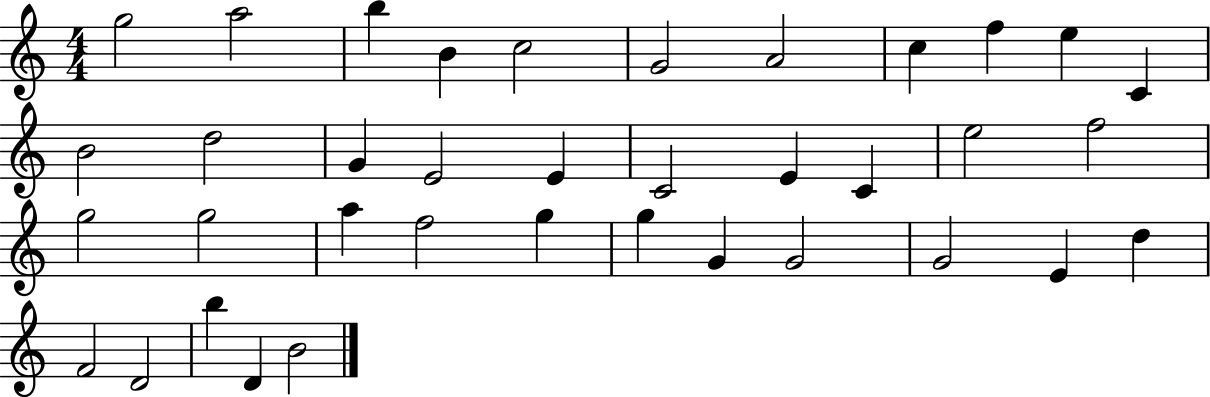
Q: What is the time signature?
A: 4/4